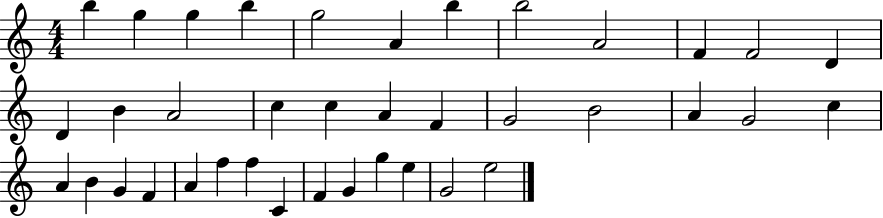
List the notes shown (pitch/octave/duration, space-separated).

B5/q G5/q G5/q B5/q G5/h A4/q B5/q B5/h A4/h F4/q F4/h D4/q D4/q B4/q A4/h C5/q C5/q A4/q F4/q G4/h B4/h A4/q G4/h C5/q A4/q B4/q G4/q F4/q A4/q F5/q F5/q C4/q F4/q G4/q G5/q E5/q G4/h E5/h